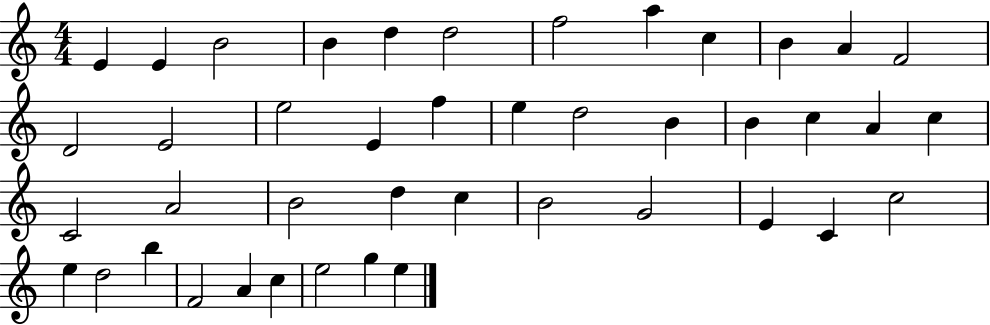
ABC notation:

X:1
T:
M:4/4
L:1/8
K:C
E2 E2 B4 | B2 d2 d4 | f4 a2 c2 | B2 A2 F4 |
D4 E4 | e4 E2 f2 | e2 d4 B2 | B2 c2 A2 c2 |
C4 A4 | B4 d2 c2 | B4 G4 | E2 C2 c4 |
e2 d4 b2 | F4 A2 c2 | e4 g2 e2 |]